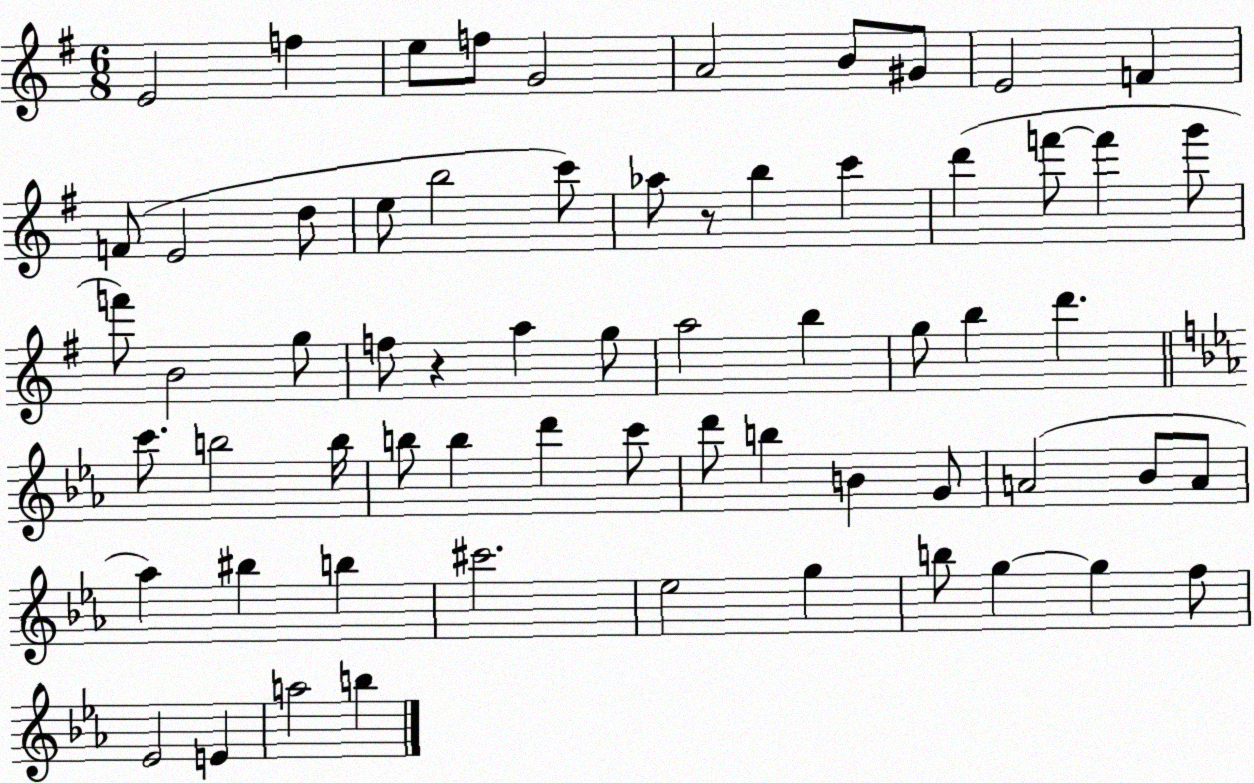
X:1
T:
M:6/8
L:1/8
K:G
E4 =f2 | e =f G4 | A4 B ^G | E4 =F2 |
(=F E4 d | e b4 c') | _a z b2 c'2 | (d'2 =f'- =f'2 g' |
=f') B4 g | =f z2 a2 g | a4 b2 | g b2 d'3 ||
K:Eb
c'3/2 =b4 =b/2 | =b =b2 d'2 c' | d' =b2 =B2 G | (=A4 B =A |
a2) ^b2 =b2 | ^c'6 | e4 g2 | =b g2- g2 f |
E4 =E2 | =a4 =b2 |]